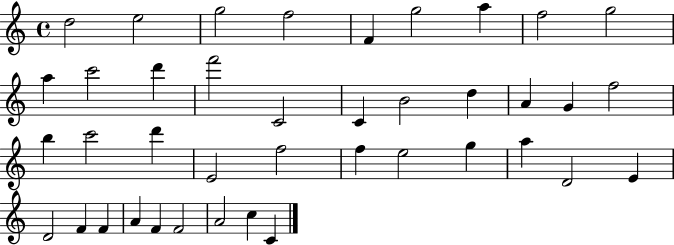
D5/h E5/h G5/h F5/h F4/q G5/h A5/q F5/h G5/h A5/q C6/h D6/q F6/h C4/h C4/q B4/h D5/q A4/q G4/q F5/h B5/q C6/h D6/q E4/h F5/h F5/q E5/h G5/q A5/q D4/h E4/q D4/h F4/q F4/q A4/q F4/q F4/h A4/h C5/q C4/q